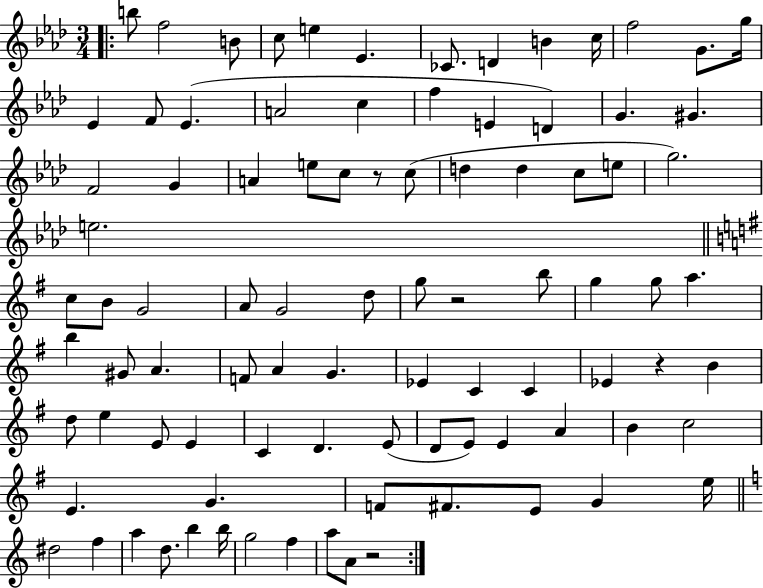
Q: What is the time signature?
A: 3/4